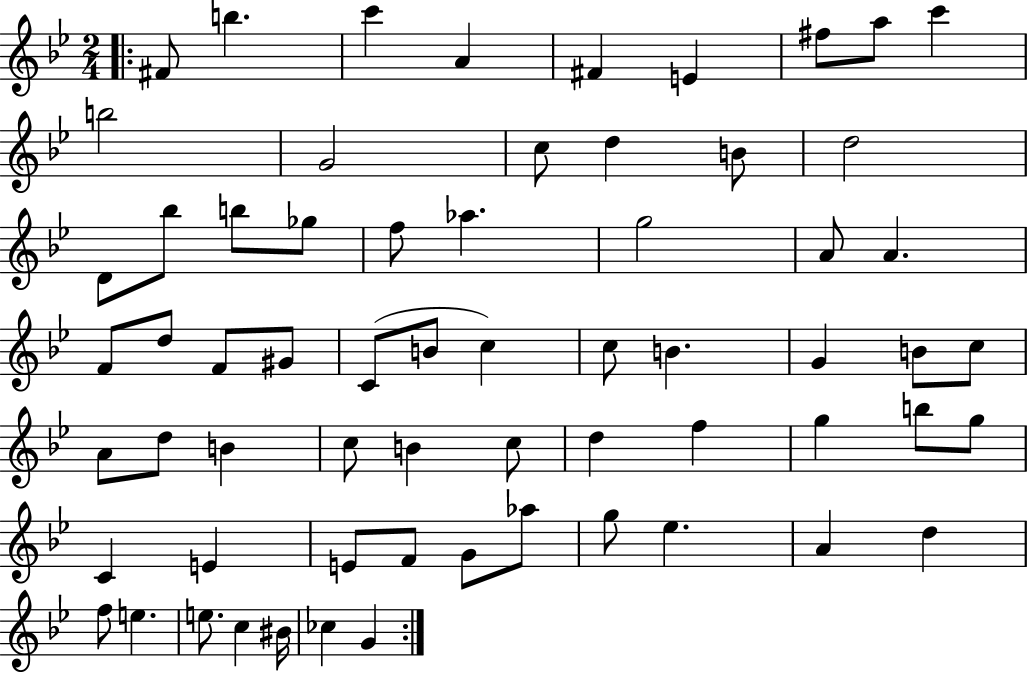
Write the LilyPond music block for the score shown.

{
  \clef treble
  \numericTimeSignature
  \time 2/4
  \key bes \major
  \repeat volta 2 { \bar ".|:" fis'8 b''4. | c'''4 a'4 | fis'4 e'4 | fis''8 a''8 c'''4 | \break b''2 | g'2 | c''8 d''4 b'8 | d''2 | \break d'8 bes''8 b''8 ges''8 | f''8 aes''4. | g''2 | a'8 a'4. | \break f'8 d''8 f'8 gis'8 | c'8( b'8 c''4) | c''8 b'4. | g'4 b'8 c''8 | \break a'8 d''8 b'4 | c''8 b'4 c''8 | d''4 f''4 | g''4 b''8 g''8 | \break c'4 e'4 | e'8 f'8 g'8 aes''8 | g''8 ees''4. | a'4 d''4 | \break f''8 e''4. | e''8. c''4 bis'16 | ces''4 g'4 | }
}